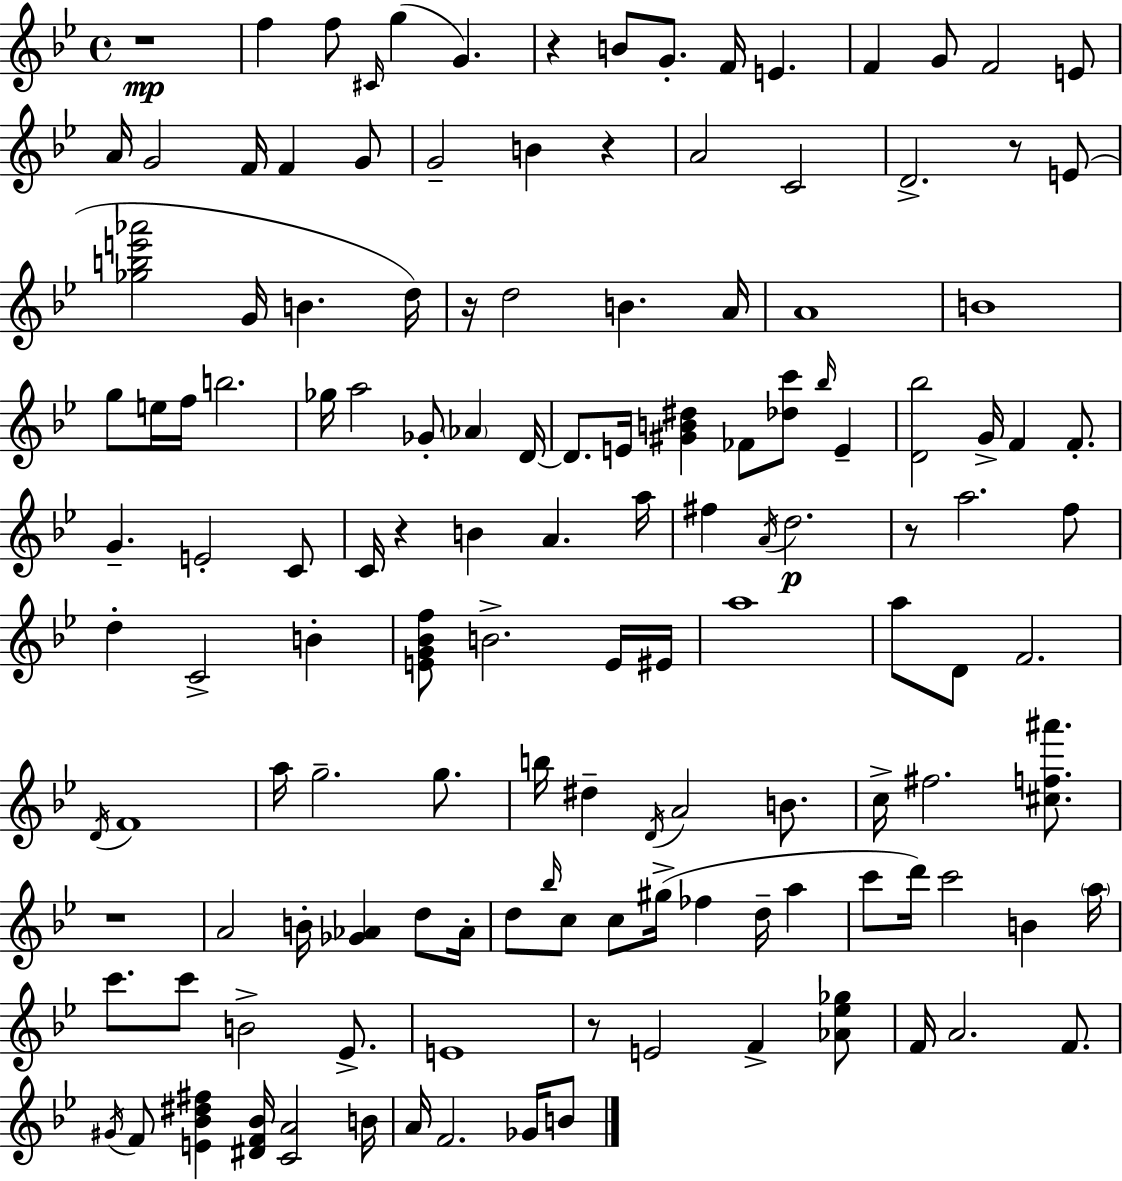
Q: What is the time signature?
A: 4/4